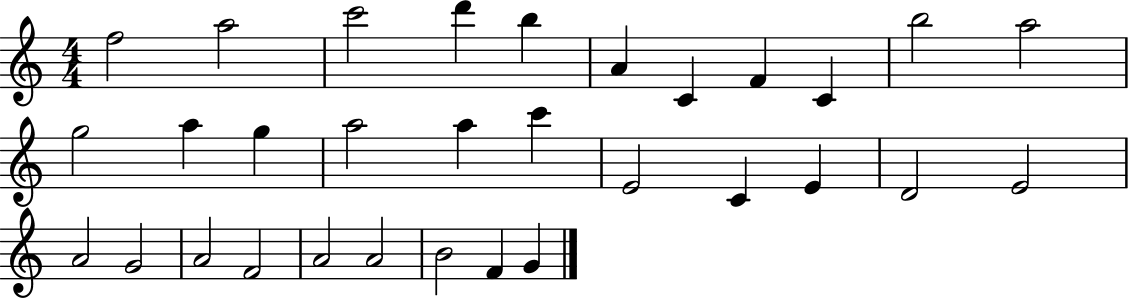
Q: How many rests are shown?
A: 0